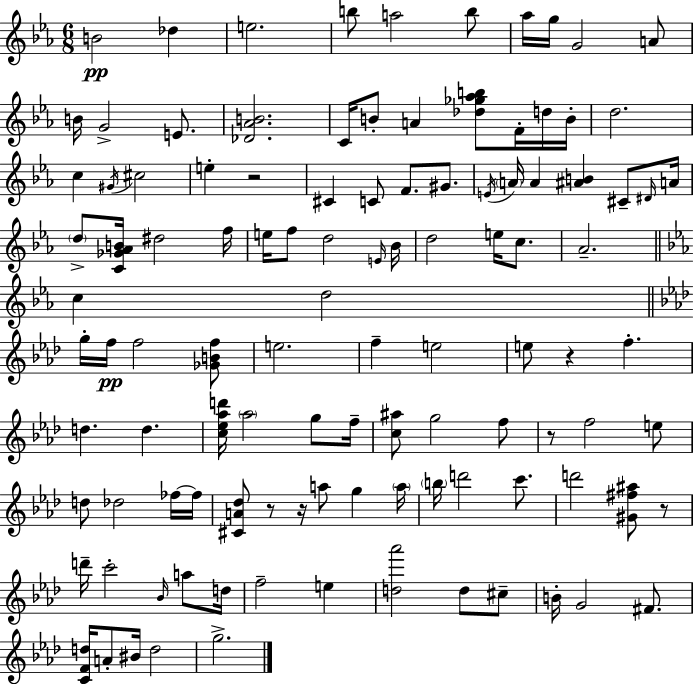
X:1
T:
M:6/8
L:1/8
K:Eb
!pp!=B4 _d2 | =e6 | =b =a4 =b | a/2 g/2 G4 =A |
=B/2 !accent!G4 =E3/2 | [_DA=B]6 | C/2 .=B =A2 [_d_g_a=b] .F/2 =d/2 .=B/2 | d6 |
c2 {/^G/2} ^c4 | .=e2 z4 | ^C2 =C F3/2 ^G3/2 | {/=E/2} =A/2 =A2 [^A=B]2 !tenuto!^C {^D/2} =A/2 |
!accent!d [C_GA=B]/2 ^d4 f/2 | =e/2 f d4 {=E/2} B/2 | d4 =e/2 c3/2 | !tenuto!A6 ||
K:Eb
c2 d4 ||
K:Fm
.g/2 !pp!f/2 f4 [_G=Bf] | =e6 | !tenuto!f2 =e4 | =e z2 .f3 |
=d3 =d3 | [cea=d']/2 a4 g !tenuto!f/2 | [c^a] g4 f | z f4 =e |
=d _d4 _f/2- _f/2 | [^C=Ad] z z/2 =a g2 =a/2 | =b/2 =d'4 c'3/2 | =d'4 [^G^f^a] z |
!tenuto!=d'/2 .c'4 {B/2} =a =d/2 | !tenuto!f4 =e2 | [=da']4 =d !tenuto!^c | .=B/2 G4 ^F3/2 |
[CF=d]/2 .=A ^B/2 =d4 | !accent!g6 |]